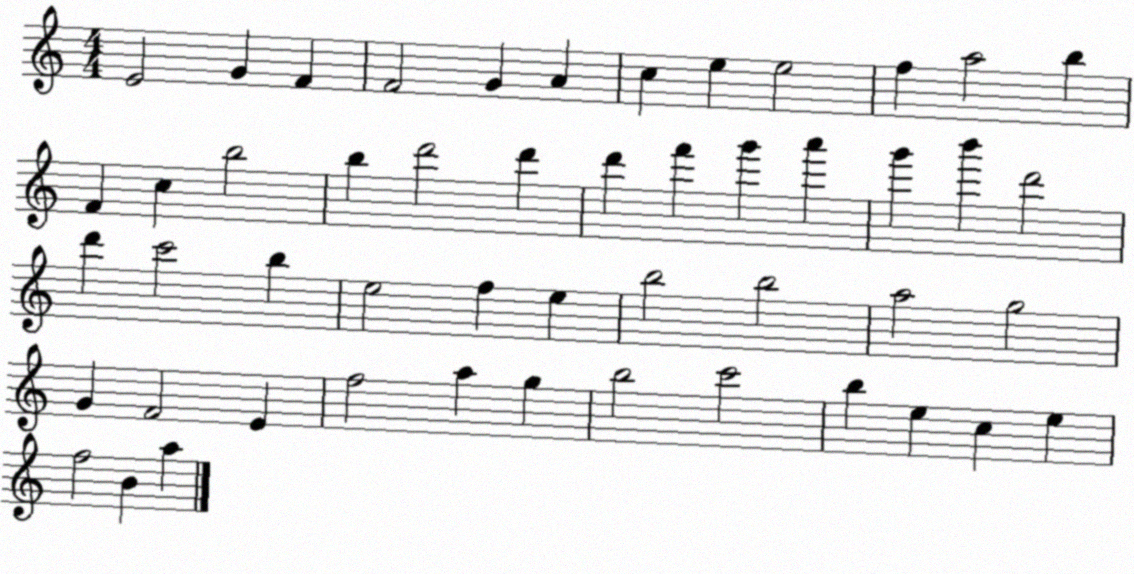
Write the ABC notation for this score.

X:1
T:
M:4/4
L:1/8
K:C
E4 G2 F2 | F4 G2 A2 | c2 e2 e4 | f2 a4 b2 |
F2 c2 b4 | b2 d'4 d'2 | d'2 f'2 g'2 a'2 | g'2 b'2 d'4 |
d'2 c'4 b2 | e4 f2 e2 | b4 b4 | a4 g4 |
G2 F4 E2 | f4 a2 g2 | b4 c'4 | b2 e2 c2 e2 |
f4 B2 a2 |]